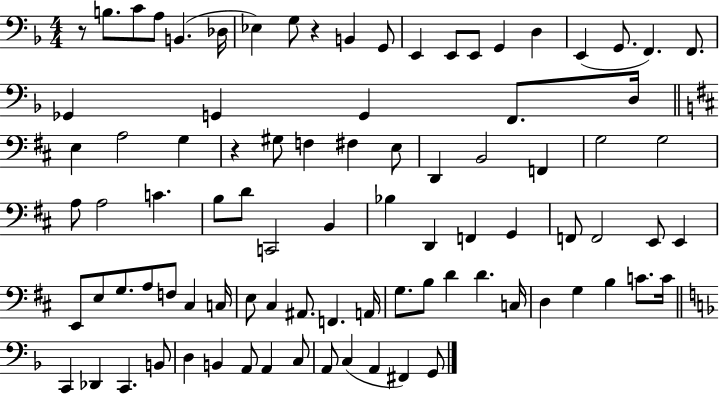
R/e B3/e. C4/e A3/e B2/q. Db3/s Eb3/q G3/e R/q B2/q G2/e E2/q E2/e E2/e G2/q D3/q E2/q G2/e. F2/q. F2/e. Gb2/q G2/q G2/q F2/e. D3/s E3/q A3/h G3/q R/q G#3/e F3/q F#3/q E3/e D2/q B2/h F2/q G3/h G3/h A3/e A3/h C4/q. B3/e D4/e C2/h B2/q Bb3/q D2/q F2/q G2/q F2/e F2/h E2/e E2/q E2/e E3/e G3/e. A3/e F3/e C#3/q C3/s E3/e C#3/q A#2/e. F2/q. A2/s G3/e. B3/e D4/q D4/q. C3/s D3/q G3/q B3/q C4/e. C4/s C2/q Db2/q C2/q. B2/e D3/q B2/q A2/e A2/q C3/e A2/e C3/q A2/q F#2/q G2/e